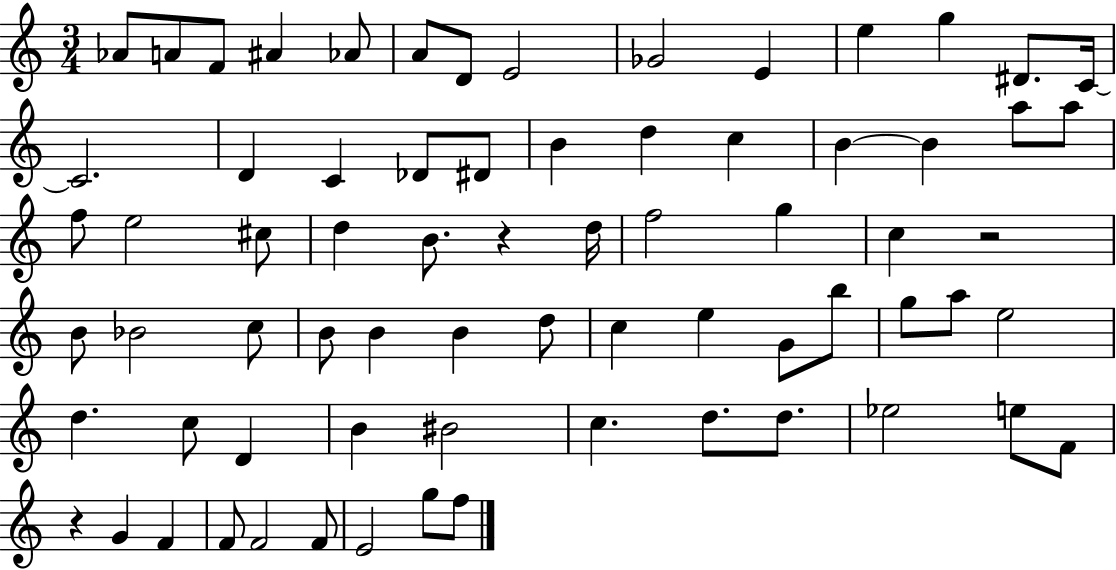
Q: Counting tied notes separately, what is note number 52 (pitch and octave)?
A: D4